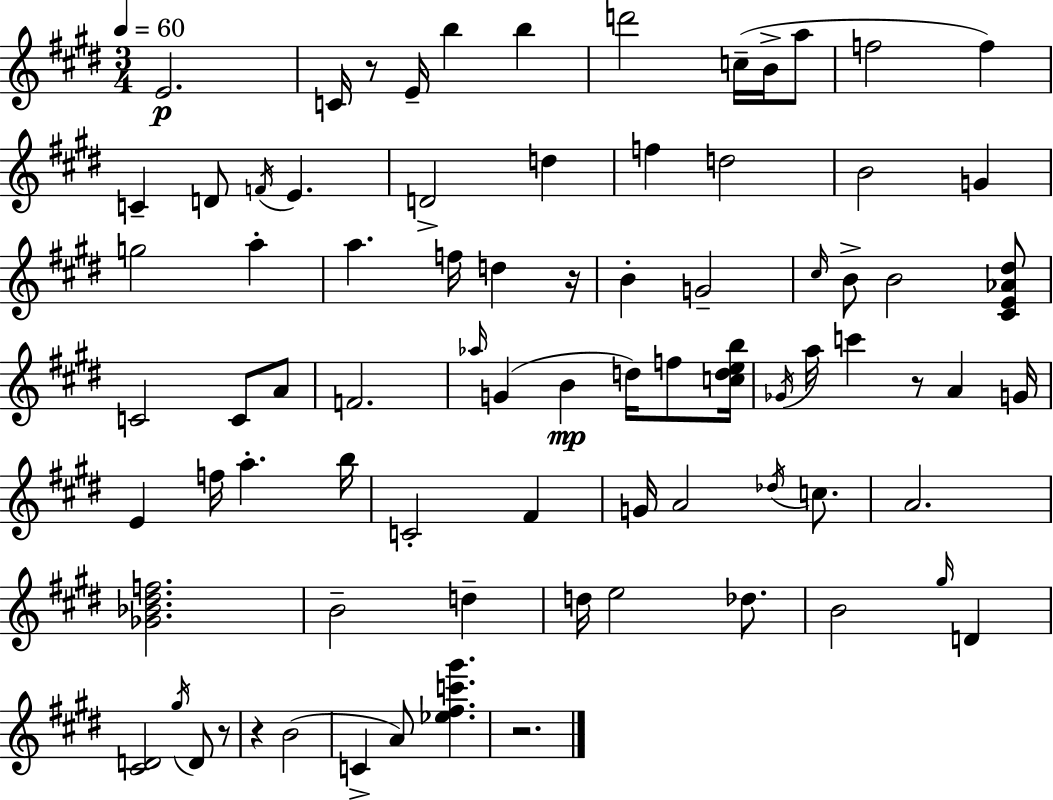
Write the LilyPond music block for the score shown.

{
  \clef treble
  \numericTimeSignature
  \time 3/4
  \key e \major
  \tempo 4 = 60
  e'2.\p | c'16 r8 e'16-- b''4 b''4 | d'''2 c''16--( b'16-> a''8 | f''2 f''4) | \break c'4-- d'8 \acciaccatura { f'16 } e'4. | d'2-> d''4 | f''4 d''2 | b'2 g'4 | \break g''2 a''4-. | a''4. f''16 d''4 r16 | b'4-. g'2-- | \grace { cis''16 } b'8-> b'2 <cis' e' aes' dis''>8 | \break c'2 c'8 a'8 | f'2. | \grace { aes''16 }( g'4 b'4\mp d''16) f''8 <c'' d'' e'' b''>16 | \acciaccatura { ges'16 } a''16 c'''4 r8 a'4 g'16 | \break e'4 f''16 a''4.-. b''16 | c'2-. fis'4 | g'16 a'2 \acciaccatura { des''16 } c''8. | a'2. | \break <ges' bes' dis'' f''>2. | b'2-- d''4-- | d''16 e''2 des''8. | b'2 \grace { gis''16 } d'4 | \break <cis' d'>2 \acciaccatura { gis''16 } d'8 r8 | r4 b'2( | c'4-> a'8) <ees'' fis'' c''' gis'''>4. | r2. | \break \bar "|."
}